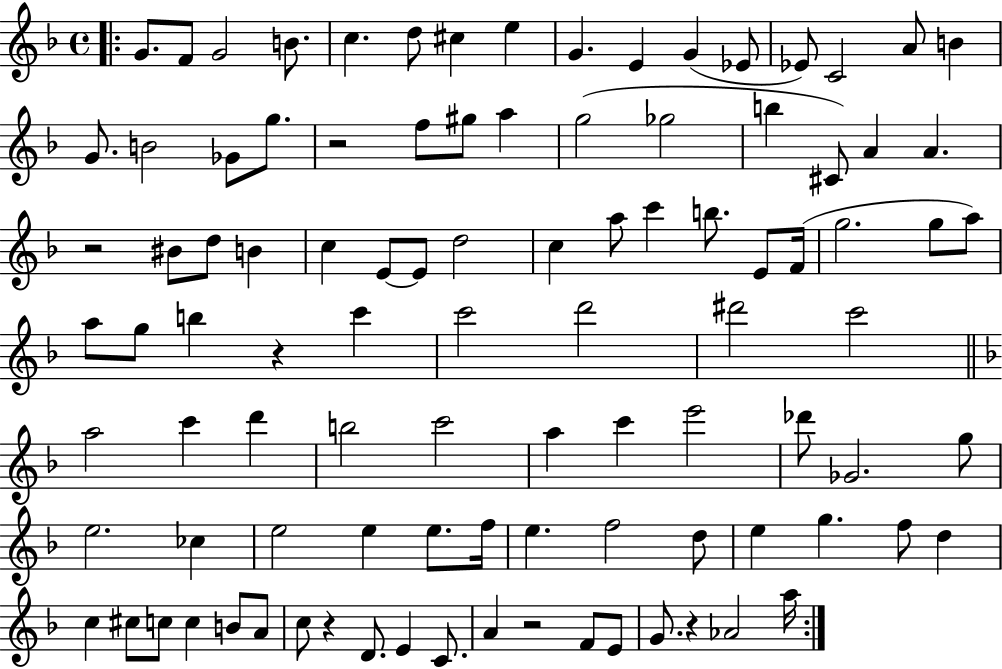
X:1
T:
M:C
L:1/8
K:F
|: G3/2 F G4 =B3/2 | c3 d ^c2 e2 | G3 E2 (G2 _E | _E) C4 A =B2 |
G3/2 =B4 _G =g3/2 | z4 f ^g a2 | (g4 _g4 | =b2 ^C) A2 A3 |
z4 ^B d =B2 | c2 E- E d4 | c2 a c'2 =b3/2 E (F/2 | g6 g a) |
a g =b2 z2 c'2 | c'4 d'4 | ^d'4 c'4 ||
K:F
a4 c'2 d'2 | =b4 c'4 | a2 c'2 e'4 | _d' _G6 =g |
e6 _c2 | e4 e2 e3/2 f/2 | e3 f4 d | e2 g3 f d2 |
c2 ^c =c =c2 =B A | c z2 D3/2 E2 C3/2 | A2 z4 F E | G3/2 z2 _A4 =a/2 :|